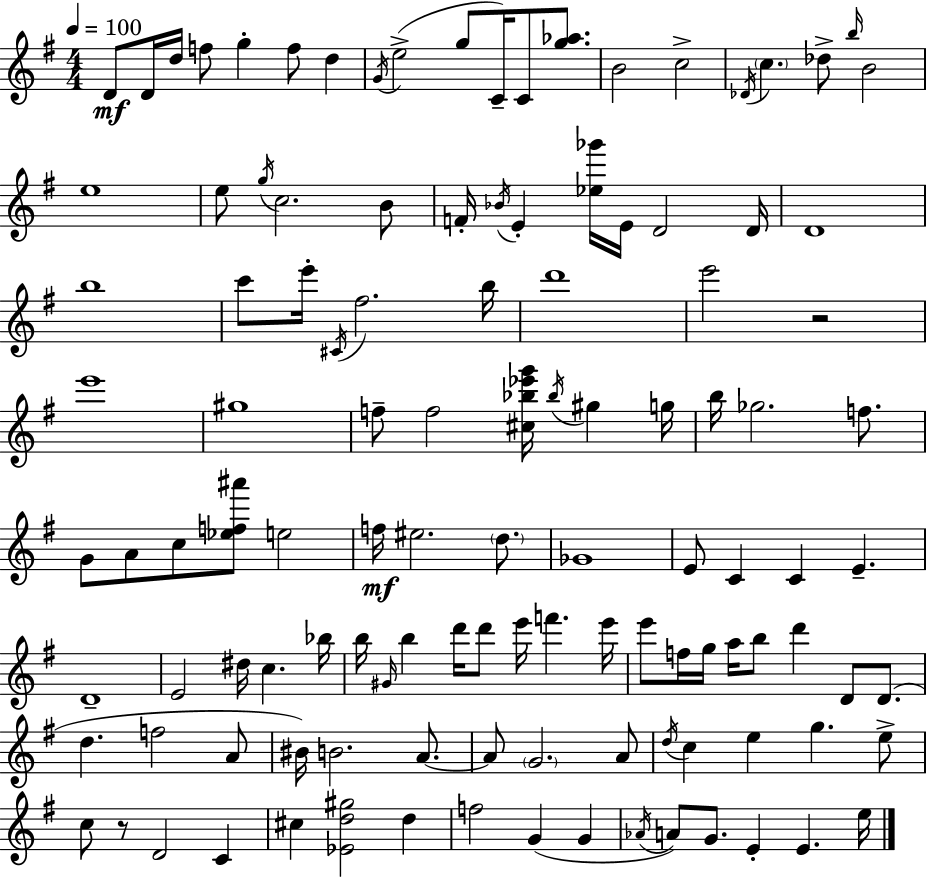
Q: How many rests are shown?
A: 2